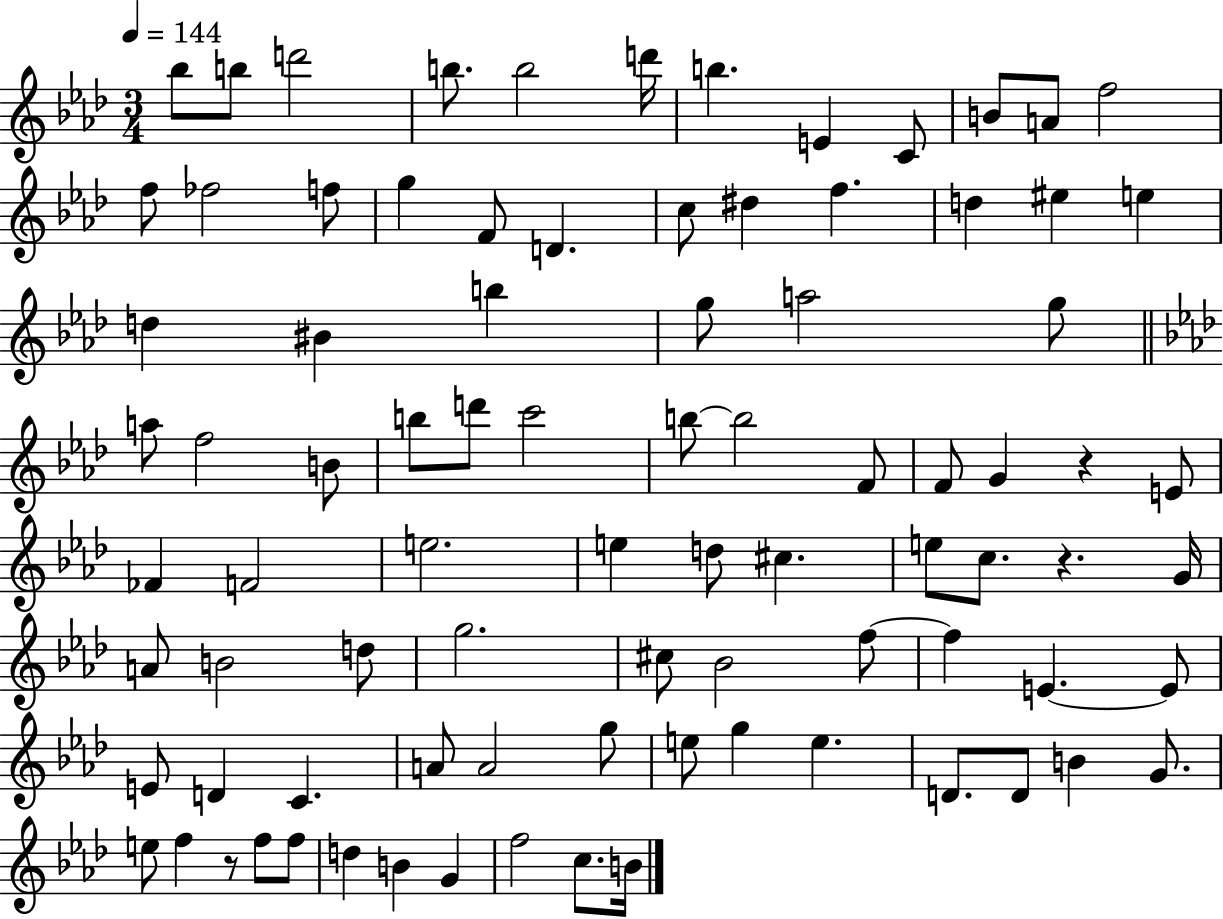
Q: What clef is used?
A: treble